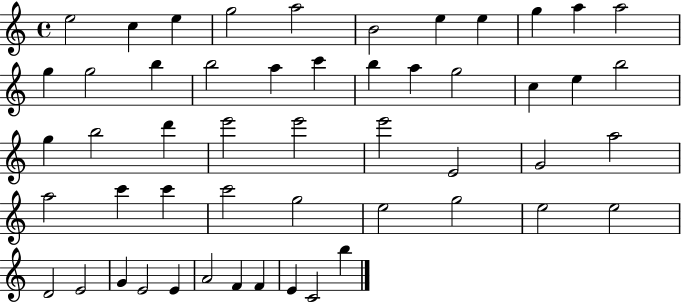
X:1
T:
M:C
L:1/8
K:C
e4 c2 e2 | g4 a4 | B4 e2 e2 | g2 a2 a4 |
g2 g4 b2 | b4 a2 c'2 | b2 a2 g4 | c2 e2 b4 |
g2 b4 d'2 | e'4 e'4 | e'4 E4 | G4 a4 |
a4 c'2 c'2 | c'4 g4 | e4 g4 | e4 e4 |
D4 E4 | G2 E4 E2 | A4 F2 F2 | E2 C4 b2 |]